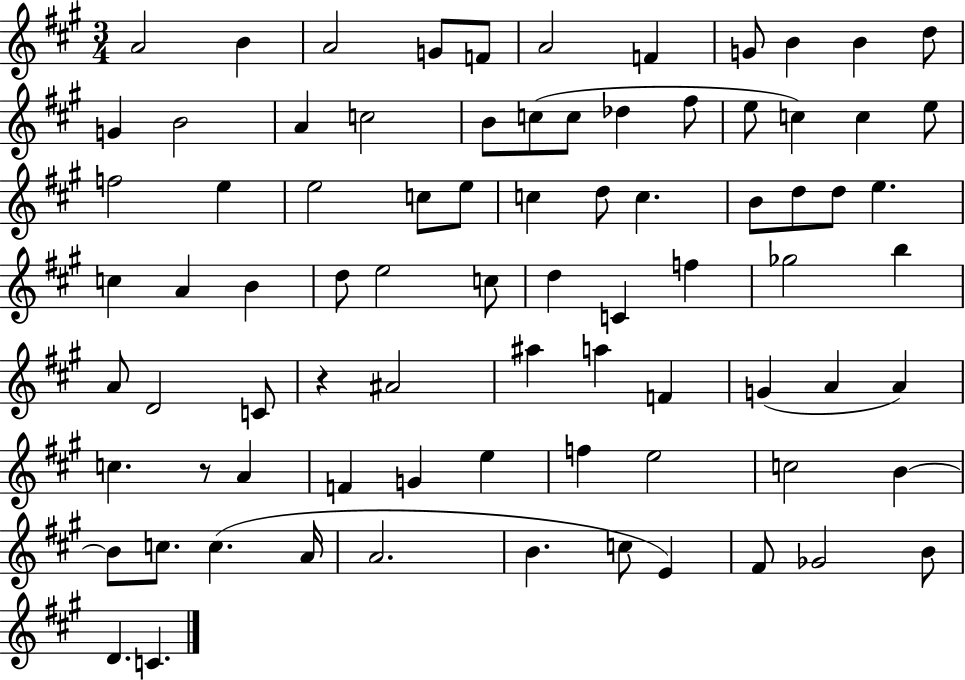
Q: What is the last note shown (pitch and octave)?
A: C4